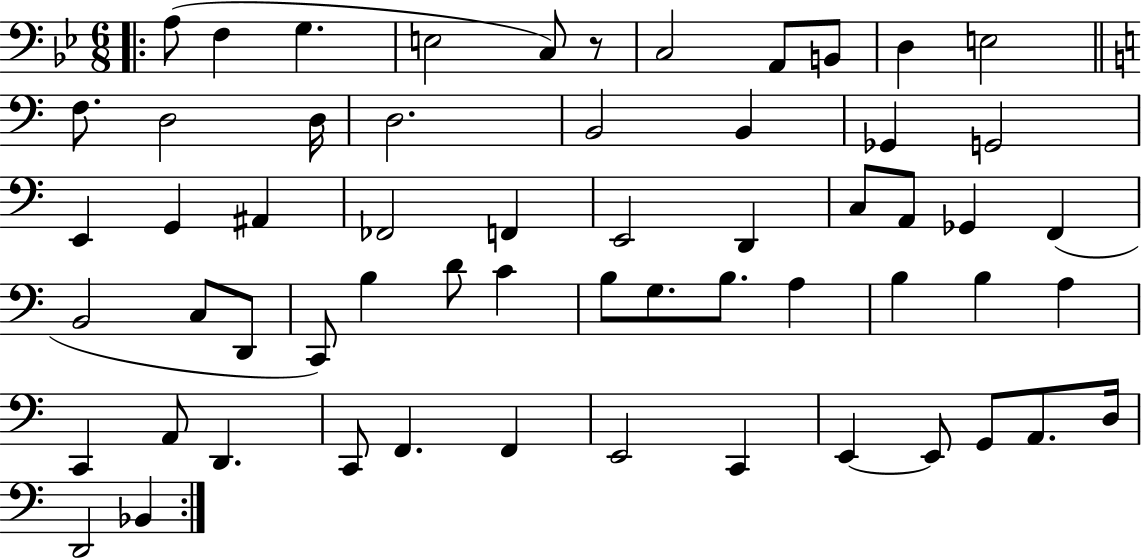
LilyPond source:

{
  \clef bass
  \numericTimeSignature
  \time 6/8
  \key bes \major
  \repeat volta 2 { \bar ".|:" a8( f4 g4. | e2 c8) r8 | c2 a,8 b,8 | d4 e2 | \break \bar "||" \break \key c \major f8. d2 d16 | d2. | b,2 b,4 | ges,4 g,2 | \break e,4 g,4 ais,4 | fes,2 f,4 | e,2 d,4 | c8 a,8 ges,4 f,4( | \break b,2 c8 d,8 | c,8) b4 d'8 c'4 | b8 g8. b8. a4 | b4 b4 a4 | \break c,4 a,8 d,4. | c,8 f,4. f,4 | e,2 c,4 | e,4~ e,8 g,8 a,8. d16 | \break d,2 bes,4 | }
}